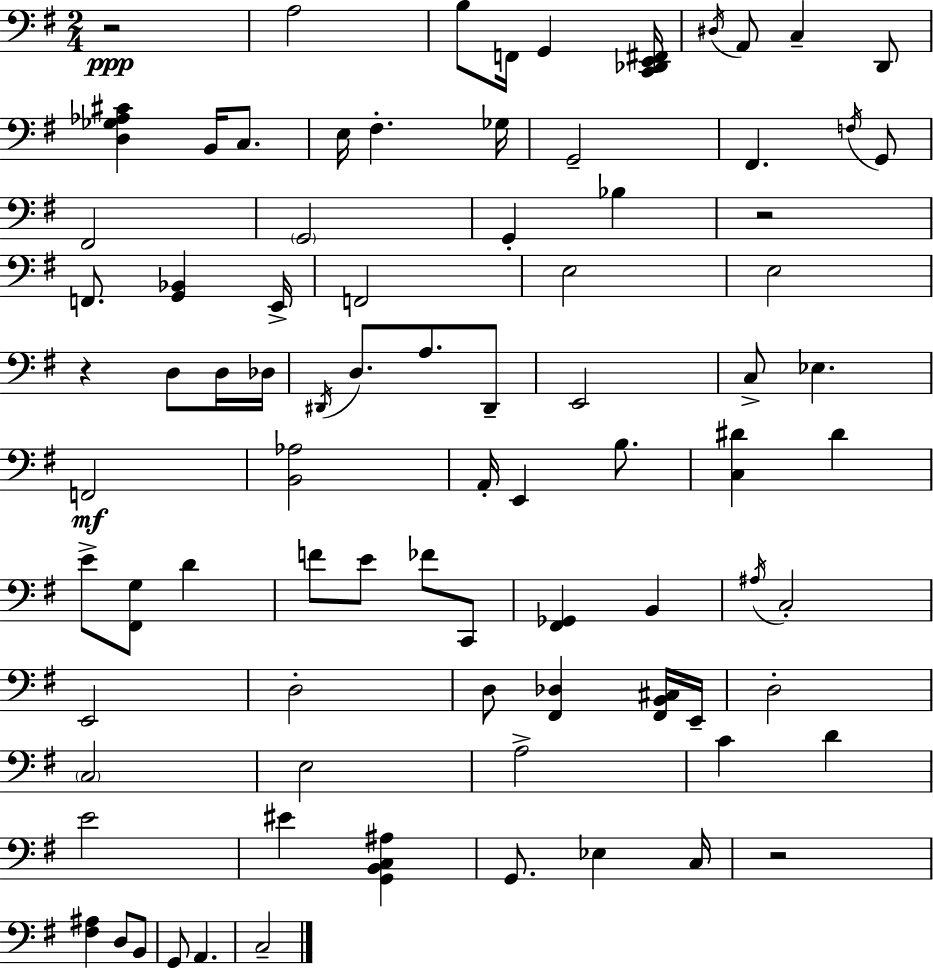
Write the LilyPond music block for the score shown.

{
  \clef bass
  \numericTimeSignature
  \time 2/4
  \key g \major
  r2\ppp | a2 | b8 f,16 g,4 <c, des, e, fis,>16 | \acciaccatura { dis16 } a,8 c4-- d,8 | \break <d ges aes cis'>4 b,16 c8. | e16 fis4.-. ges16 | g,2-- | fis,4. \acciaccatura { f16 } g,8 | \break fis,2 | \parenthesize g,2 | g,4-. bes4 | r2 | \break f,8. <g, bes,>4 e,16-> | f,2 | e2 | e2 | \break r4 d8 d16 des16 | \acciaccatura { dis,16 } d8. a8. dis,8-- | e,2 | c8-> ees4. | \break f,2\mf | <b, aes>2 | a,16-. e,4 b8. | <c dis'>4 dis'4 | \break e'8-> <fis, g>8 d'4 | f'8 e'8 fes'8 c,8 | <fis, ges,>4 b,4 | \acciaccatura { ais16 } c2-. | \break e,2 | d2-. | d8 <fis, des>4 <fis, b, cis>16 e,16-- | d2-. | \break \parenthesize c2 | e2 | a2-> | c'4 d'4 | \break e'2 | eis'4 <g, b, c ais>4 | g,8. ees4 c16 | r2 | \break <fis ais>4 d8 b,8 | g,8 a,4. | c2-- | \bar "|."
}